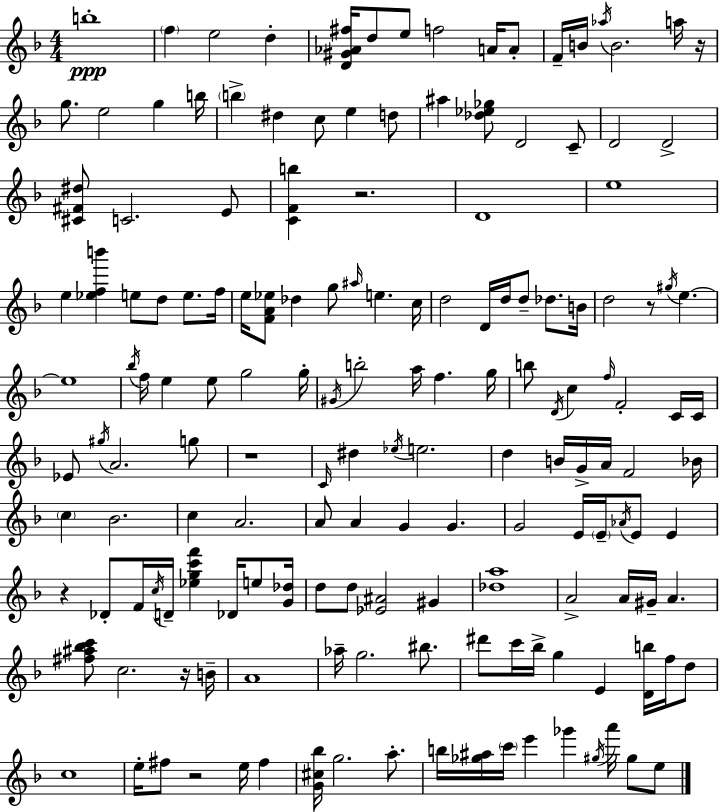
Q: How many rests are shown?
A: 7